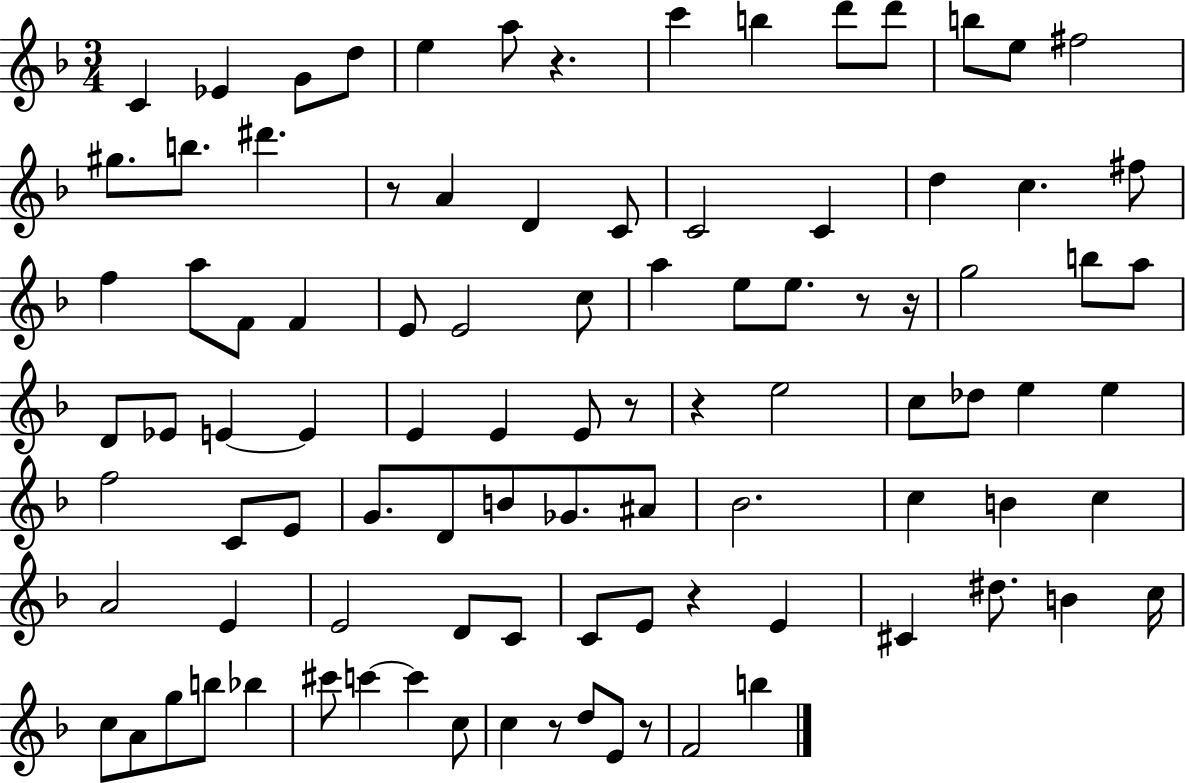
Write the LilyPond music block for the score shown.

{
  \clef treble
  \numericTimeSignature
  \time 3/4
  \key f \major
  c'4 ees'4 g'8 d''8 | e''4 a''8 r4. | c'''4 b''4 d'''8 d'''8 | b''8 e''8 fis''2 | \break gis''8. b''8. dis'''4. | r8 a'4 d'4 c'8 | c'2 c'4 | d''4 c''4. fis''8 | \break f''4 a''8 f'8 f'4 | e'8 e'2 c''8 | a''4 e''8 e''8. r8 r16 | g''2 b''8 a''8 | \break d'8 ees'8 e'4~ e'4 | e'4 e'4 e'8 r8 | r4 e''2 | c''8 des''8 e''4 e''4 | \break f''2 c'8 e'8 | g'8. d'8 b'8 ges'8. ais'8 | bes'2. | c''4 b'4 c''4 | \break a'2 e'4 | e'2 d'8 c'8 | c'8 e'8 r4 e'4 | cis'4 dis''8. b'4 c''16 | \break c''8 a'8 g''8 b''8 bes''4 | cis'''8 c'''4~ c'''4 c''8 | c''4 r8 d''8 e'8 r8 | f'2 b''4 | \break \bar "|."
}